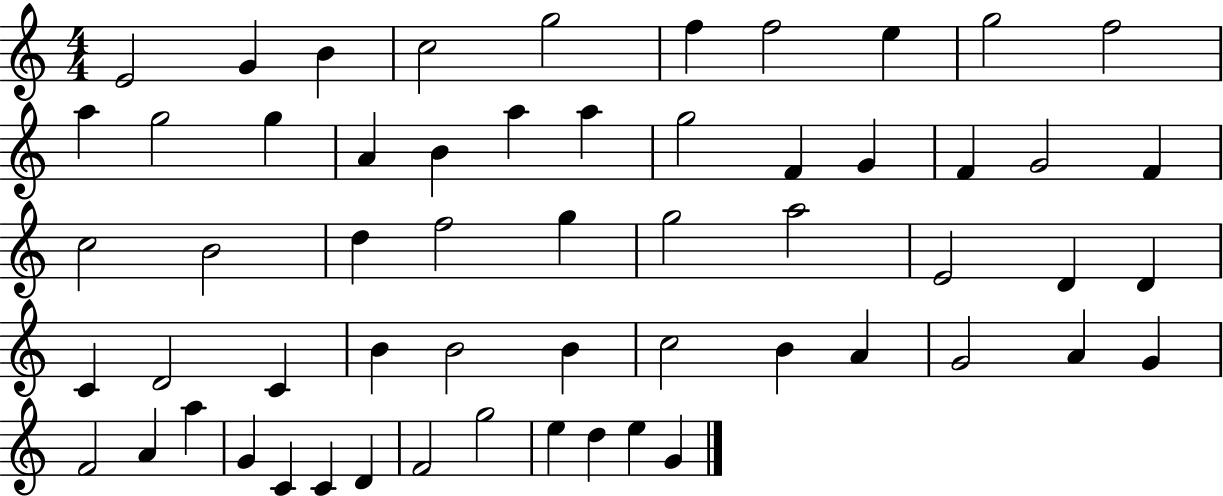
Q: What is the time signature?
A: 4/4